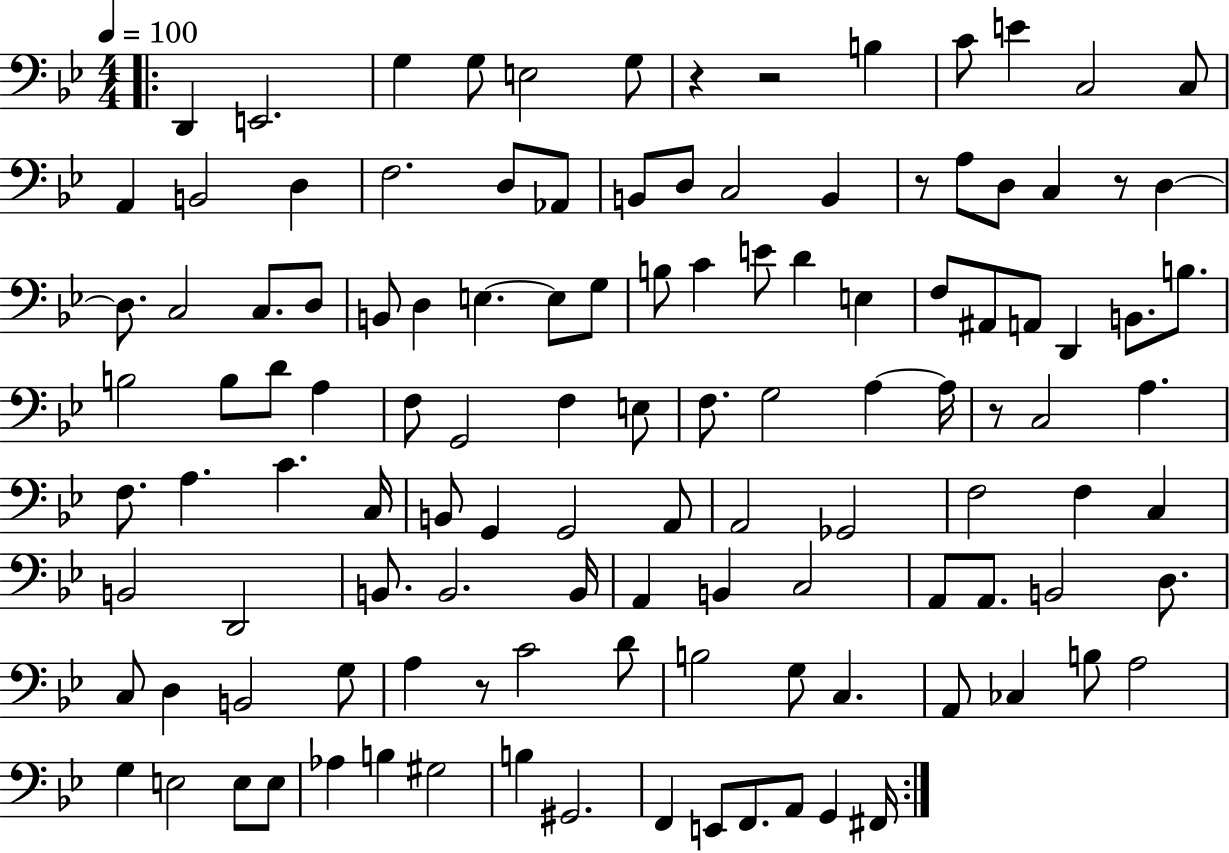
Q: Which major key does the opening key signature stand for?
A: Bb major